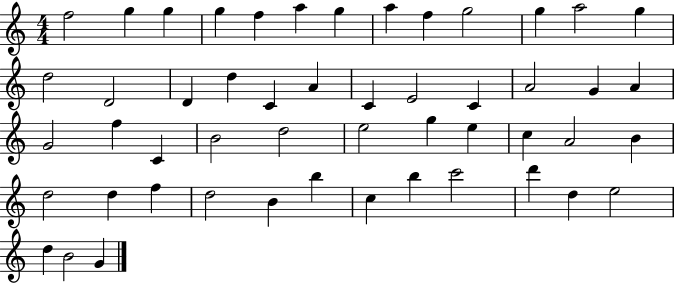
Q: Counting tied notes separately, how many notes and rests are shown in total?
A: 51